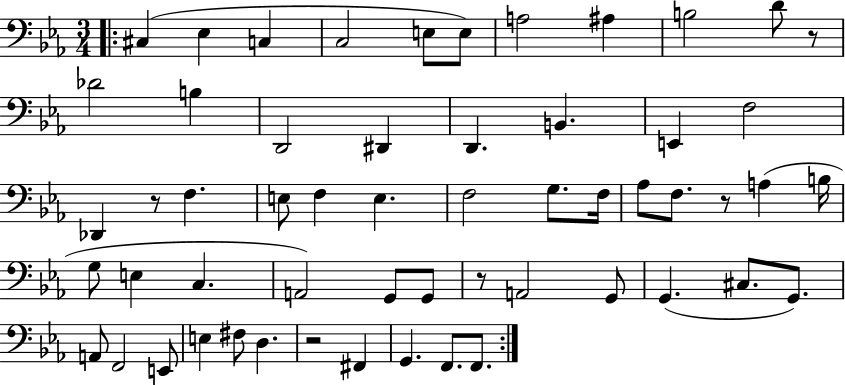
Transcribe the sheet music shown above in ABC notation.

X:1
T:
M:3/4
L:1/8
K:Eb clef=bass
|: (^C,2 E,2 =C,2 | C,4 =E, =E,) | =A,4 ^A,2 | =B,4 D z |
_D4 =B,2 | D,,4 ^D,,2 | D,,3 =B,,3 | =E,,2 F,4 |
_D,,2 z F,3 | =E, F,2 =E,3 | F,4 G,3/2 F,/2 | A, F,3/2 z (=A,2 =B,/2 |
G, =E,2 C,3 | =A,,4) G,, G,, | z =A,,4 G,, | (G,,3 ^C,3/2 G,,3/2) |
=A,, F,,4 =E,, | =E,2 ^F, D,3 | z4 ^F,,2 | G,,3 F,,3/2 F,,3/2 :|